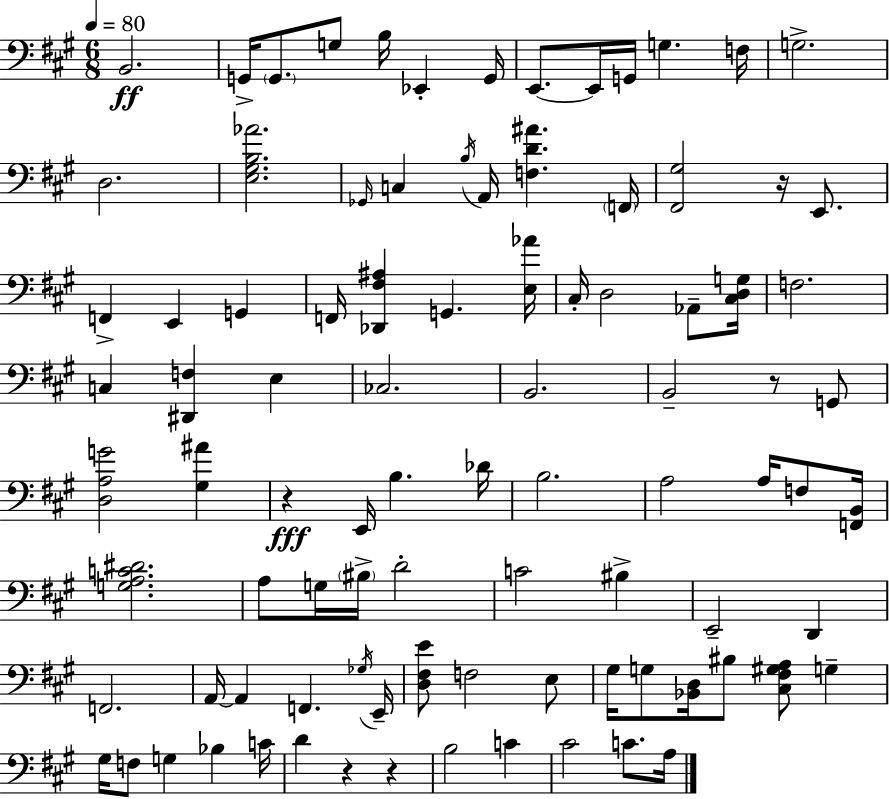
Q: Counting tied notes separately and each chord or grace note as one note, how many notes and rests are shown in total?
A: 92